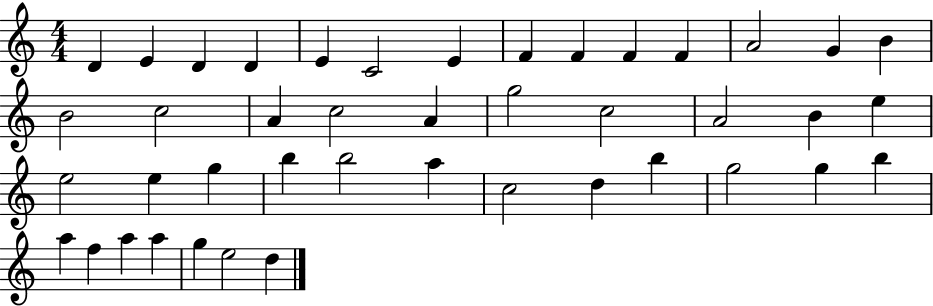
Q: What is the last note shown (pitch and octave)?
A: D5